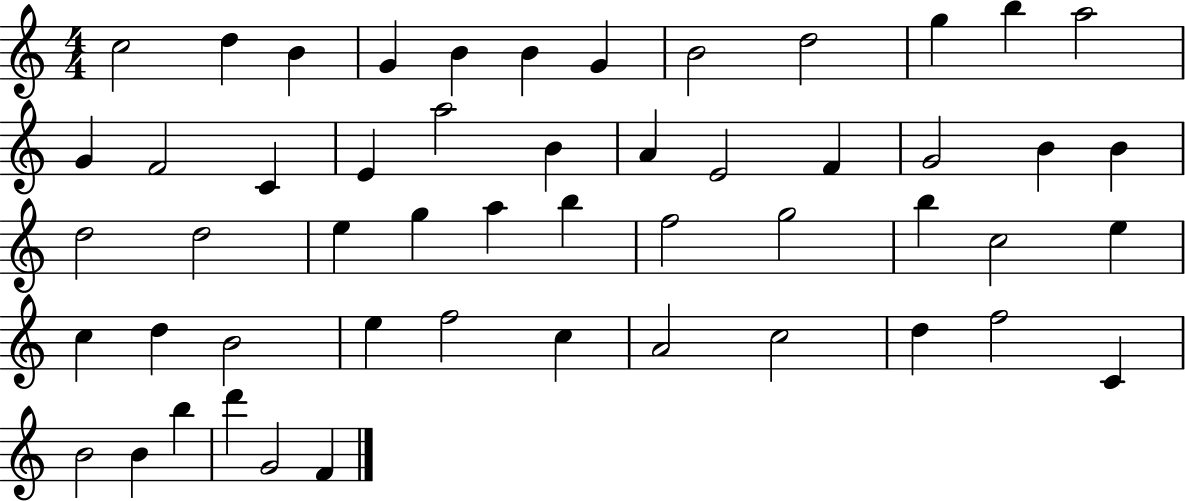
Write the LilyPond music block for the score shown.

{
  \clef treble
  \numericTimeSignature
  \time 4/4
  \key c \major
  c''2 d''4 b'4 | g'4 b'4 b'4 g'4 | b'2 d''2 | g''4 b''4 a''2 | \break g'4 f'2 c'4 | e'4 a''2 b'4 | a'4 e'2 f'4 | g'2 b'4 b'4 | \break d''2 d''2 | e''4 g''4 a''4 b''4 | f''2 g''2 | b''4 c''2 e''4 | \break c''4 d''4 b'2 | e''4 f''2 c''4 | a'2 c''2 | d''4 f''2 c'4 | \break b'2 b'4 b''4 | d'''4 g'2 f'4 | \bar "|."
}